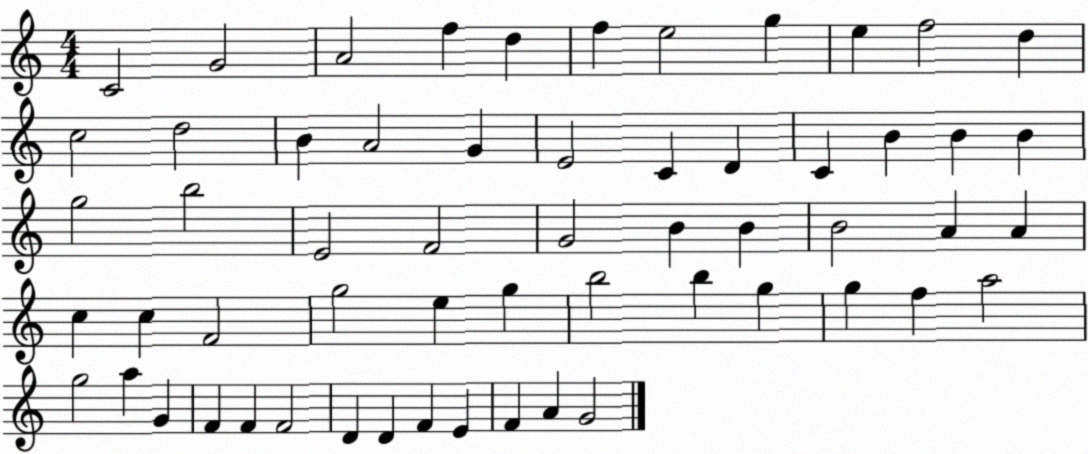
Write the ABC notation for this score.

X:1
T:
M:4/4
L:1/8
K:C
C4 G4 | A4 f2 d2 | f2 e4 g2 | e2 f4 d2 |
c4 d4 | B2 A4 G2 | E4 C2 D2 | C2 B2 B2 B2 |
g4 b4 | E4 F4 | G4 B2 B2 | B4 A2 A2 |
c2 c2 F4 | g4 e2 g2 | b4 b2 g2 | g2 f2 a4 |
g4 a2 G2 | F2 F2 F4 | D2 D2 F2 E2 | F2 A2 G4 |]